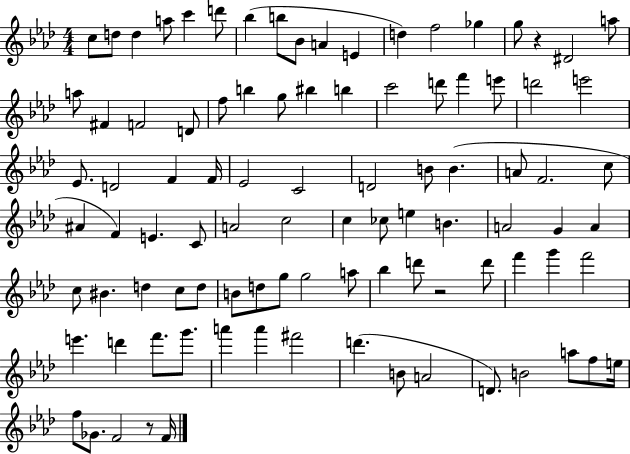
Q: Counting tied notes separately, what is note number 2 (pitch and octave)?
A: D5